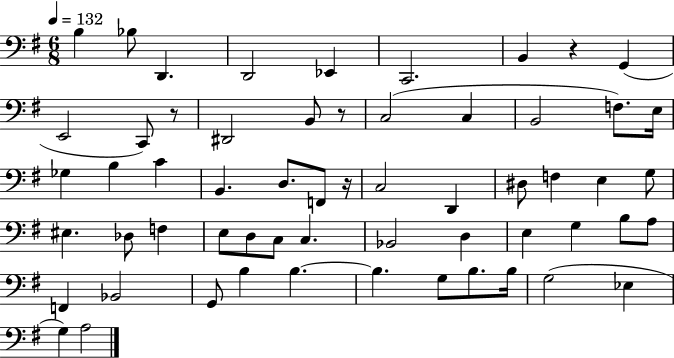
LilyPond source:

{
  \clef bass
  \numericTimeSignature
  \time 6/8
  \key g \major
  \tempo 4 = 132
  b4 bes8 d,4. | d,2 ees,4 | c,2. | b,4 r4 g,4( | \break e,2 c,8) r8 | dis,2 b,8 r8 | c2( c4 | b,2 f8.) e16 | \break ges4 b4 c'4 | b,4. d8. f,8 r16 | c2 d,4 | dis8 f4 e4 g8 | \break eis4. des8 f4 | e8 d8 c8 c4. | bes,2 d4 | e4 g4 b8 a8 | \break f,4 bes,2 | g,8 b4 b4.~ | b4. g8 b8. b16 | g2( ees4 | \break g4) a2 | \bar "|."
}